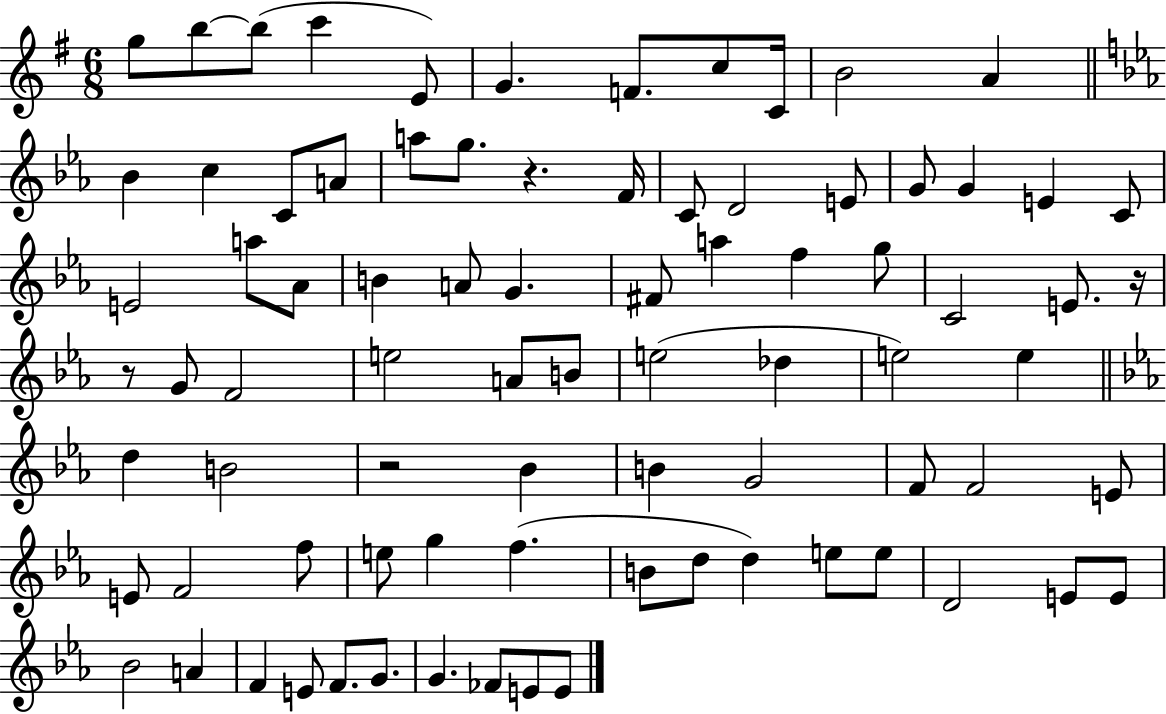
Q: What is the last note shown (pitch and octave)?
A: E4